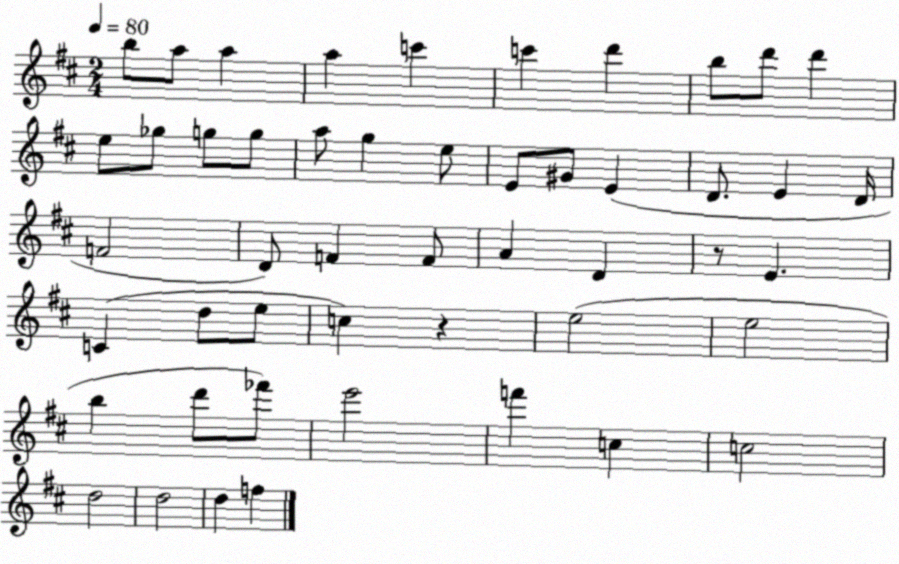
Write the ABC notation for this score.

X:1
T:
M:2/4
L:1/8
Q:1/4=80
K:D
b a a2 | a2 =c'2 | =c'2 d'2 | b d' d'2 |
e _g =g =g | a g2 e | E ^G (E2 | D3/2 E2 D/2 |
=F4 | D) =F2 =F | A2 D2 | z E3 |
(=C2 d e | =c2) z2 | (e4 | e4 |
b2 d' _f') | e'4 | =f'2 =c2 | =c4 |
d4 | d4 | d2 =f2 |]